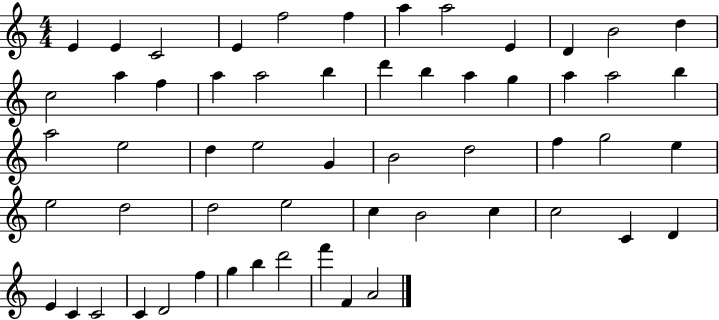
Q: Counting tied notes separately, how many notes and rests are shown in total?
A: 57